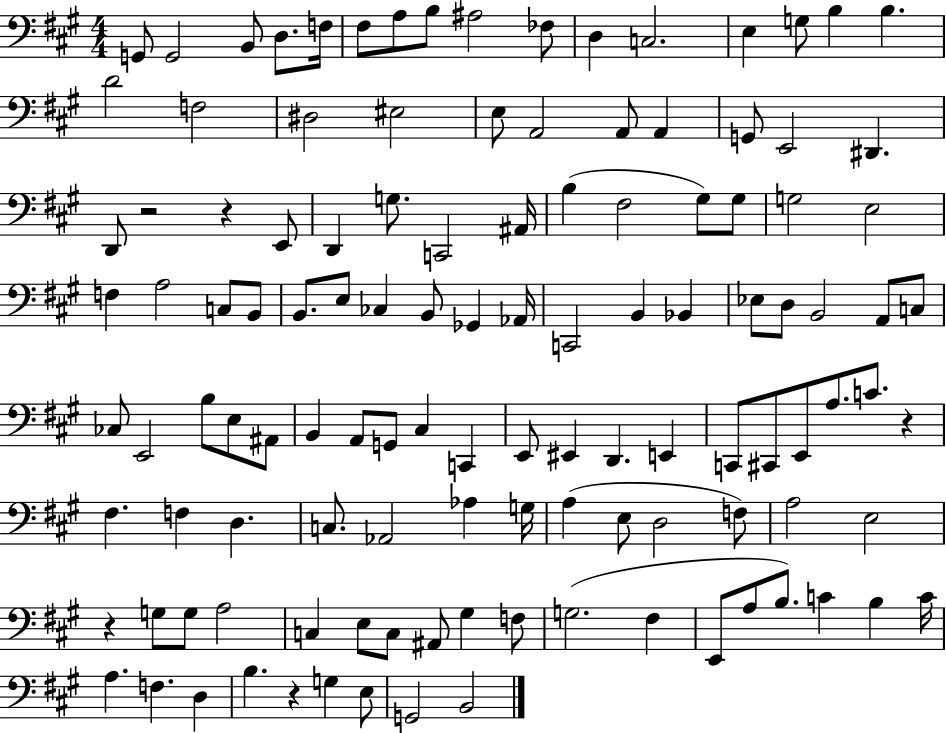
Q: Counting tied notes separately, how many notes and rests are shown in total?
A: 119